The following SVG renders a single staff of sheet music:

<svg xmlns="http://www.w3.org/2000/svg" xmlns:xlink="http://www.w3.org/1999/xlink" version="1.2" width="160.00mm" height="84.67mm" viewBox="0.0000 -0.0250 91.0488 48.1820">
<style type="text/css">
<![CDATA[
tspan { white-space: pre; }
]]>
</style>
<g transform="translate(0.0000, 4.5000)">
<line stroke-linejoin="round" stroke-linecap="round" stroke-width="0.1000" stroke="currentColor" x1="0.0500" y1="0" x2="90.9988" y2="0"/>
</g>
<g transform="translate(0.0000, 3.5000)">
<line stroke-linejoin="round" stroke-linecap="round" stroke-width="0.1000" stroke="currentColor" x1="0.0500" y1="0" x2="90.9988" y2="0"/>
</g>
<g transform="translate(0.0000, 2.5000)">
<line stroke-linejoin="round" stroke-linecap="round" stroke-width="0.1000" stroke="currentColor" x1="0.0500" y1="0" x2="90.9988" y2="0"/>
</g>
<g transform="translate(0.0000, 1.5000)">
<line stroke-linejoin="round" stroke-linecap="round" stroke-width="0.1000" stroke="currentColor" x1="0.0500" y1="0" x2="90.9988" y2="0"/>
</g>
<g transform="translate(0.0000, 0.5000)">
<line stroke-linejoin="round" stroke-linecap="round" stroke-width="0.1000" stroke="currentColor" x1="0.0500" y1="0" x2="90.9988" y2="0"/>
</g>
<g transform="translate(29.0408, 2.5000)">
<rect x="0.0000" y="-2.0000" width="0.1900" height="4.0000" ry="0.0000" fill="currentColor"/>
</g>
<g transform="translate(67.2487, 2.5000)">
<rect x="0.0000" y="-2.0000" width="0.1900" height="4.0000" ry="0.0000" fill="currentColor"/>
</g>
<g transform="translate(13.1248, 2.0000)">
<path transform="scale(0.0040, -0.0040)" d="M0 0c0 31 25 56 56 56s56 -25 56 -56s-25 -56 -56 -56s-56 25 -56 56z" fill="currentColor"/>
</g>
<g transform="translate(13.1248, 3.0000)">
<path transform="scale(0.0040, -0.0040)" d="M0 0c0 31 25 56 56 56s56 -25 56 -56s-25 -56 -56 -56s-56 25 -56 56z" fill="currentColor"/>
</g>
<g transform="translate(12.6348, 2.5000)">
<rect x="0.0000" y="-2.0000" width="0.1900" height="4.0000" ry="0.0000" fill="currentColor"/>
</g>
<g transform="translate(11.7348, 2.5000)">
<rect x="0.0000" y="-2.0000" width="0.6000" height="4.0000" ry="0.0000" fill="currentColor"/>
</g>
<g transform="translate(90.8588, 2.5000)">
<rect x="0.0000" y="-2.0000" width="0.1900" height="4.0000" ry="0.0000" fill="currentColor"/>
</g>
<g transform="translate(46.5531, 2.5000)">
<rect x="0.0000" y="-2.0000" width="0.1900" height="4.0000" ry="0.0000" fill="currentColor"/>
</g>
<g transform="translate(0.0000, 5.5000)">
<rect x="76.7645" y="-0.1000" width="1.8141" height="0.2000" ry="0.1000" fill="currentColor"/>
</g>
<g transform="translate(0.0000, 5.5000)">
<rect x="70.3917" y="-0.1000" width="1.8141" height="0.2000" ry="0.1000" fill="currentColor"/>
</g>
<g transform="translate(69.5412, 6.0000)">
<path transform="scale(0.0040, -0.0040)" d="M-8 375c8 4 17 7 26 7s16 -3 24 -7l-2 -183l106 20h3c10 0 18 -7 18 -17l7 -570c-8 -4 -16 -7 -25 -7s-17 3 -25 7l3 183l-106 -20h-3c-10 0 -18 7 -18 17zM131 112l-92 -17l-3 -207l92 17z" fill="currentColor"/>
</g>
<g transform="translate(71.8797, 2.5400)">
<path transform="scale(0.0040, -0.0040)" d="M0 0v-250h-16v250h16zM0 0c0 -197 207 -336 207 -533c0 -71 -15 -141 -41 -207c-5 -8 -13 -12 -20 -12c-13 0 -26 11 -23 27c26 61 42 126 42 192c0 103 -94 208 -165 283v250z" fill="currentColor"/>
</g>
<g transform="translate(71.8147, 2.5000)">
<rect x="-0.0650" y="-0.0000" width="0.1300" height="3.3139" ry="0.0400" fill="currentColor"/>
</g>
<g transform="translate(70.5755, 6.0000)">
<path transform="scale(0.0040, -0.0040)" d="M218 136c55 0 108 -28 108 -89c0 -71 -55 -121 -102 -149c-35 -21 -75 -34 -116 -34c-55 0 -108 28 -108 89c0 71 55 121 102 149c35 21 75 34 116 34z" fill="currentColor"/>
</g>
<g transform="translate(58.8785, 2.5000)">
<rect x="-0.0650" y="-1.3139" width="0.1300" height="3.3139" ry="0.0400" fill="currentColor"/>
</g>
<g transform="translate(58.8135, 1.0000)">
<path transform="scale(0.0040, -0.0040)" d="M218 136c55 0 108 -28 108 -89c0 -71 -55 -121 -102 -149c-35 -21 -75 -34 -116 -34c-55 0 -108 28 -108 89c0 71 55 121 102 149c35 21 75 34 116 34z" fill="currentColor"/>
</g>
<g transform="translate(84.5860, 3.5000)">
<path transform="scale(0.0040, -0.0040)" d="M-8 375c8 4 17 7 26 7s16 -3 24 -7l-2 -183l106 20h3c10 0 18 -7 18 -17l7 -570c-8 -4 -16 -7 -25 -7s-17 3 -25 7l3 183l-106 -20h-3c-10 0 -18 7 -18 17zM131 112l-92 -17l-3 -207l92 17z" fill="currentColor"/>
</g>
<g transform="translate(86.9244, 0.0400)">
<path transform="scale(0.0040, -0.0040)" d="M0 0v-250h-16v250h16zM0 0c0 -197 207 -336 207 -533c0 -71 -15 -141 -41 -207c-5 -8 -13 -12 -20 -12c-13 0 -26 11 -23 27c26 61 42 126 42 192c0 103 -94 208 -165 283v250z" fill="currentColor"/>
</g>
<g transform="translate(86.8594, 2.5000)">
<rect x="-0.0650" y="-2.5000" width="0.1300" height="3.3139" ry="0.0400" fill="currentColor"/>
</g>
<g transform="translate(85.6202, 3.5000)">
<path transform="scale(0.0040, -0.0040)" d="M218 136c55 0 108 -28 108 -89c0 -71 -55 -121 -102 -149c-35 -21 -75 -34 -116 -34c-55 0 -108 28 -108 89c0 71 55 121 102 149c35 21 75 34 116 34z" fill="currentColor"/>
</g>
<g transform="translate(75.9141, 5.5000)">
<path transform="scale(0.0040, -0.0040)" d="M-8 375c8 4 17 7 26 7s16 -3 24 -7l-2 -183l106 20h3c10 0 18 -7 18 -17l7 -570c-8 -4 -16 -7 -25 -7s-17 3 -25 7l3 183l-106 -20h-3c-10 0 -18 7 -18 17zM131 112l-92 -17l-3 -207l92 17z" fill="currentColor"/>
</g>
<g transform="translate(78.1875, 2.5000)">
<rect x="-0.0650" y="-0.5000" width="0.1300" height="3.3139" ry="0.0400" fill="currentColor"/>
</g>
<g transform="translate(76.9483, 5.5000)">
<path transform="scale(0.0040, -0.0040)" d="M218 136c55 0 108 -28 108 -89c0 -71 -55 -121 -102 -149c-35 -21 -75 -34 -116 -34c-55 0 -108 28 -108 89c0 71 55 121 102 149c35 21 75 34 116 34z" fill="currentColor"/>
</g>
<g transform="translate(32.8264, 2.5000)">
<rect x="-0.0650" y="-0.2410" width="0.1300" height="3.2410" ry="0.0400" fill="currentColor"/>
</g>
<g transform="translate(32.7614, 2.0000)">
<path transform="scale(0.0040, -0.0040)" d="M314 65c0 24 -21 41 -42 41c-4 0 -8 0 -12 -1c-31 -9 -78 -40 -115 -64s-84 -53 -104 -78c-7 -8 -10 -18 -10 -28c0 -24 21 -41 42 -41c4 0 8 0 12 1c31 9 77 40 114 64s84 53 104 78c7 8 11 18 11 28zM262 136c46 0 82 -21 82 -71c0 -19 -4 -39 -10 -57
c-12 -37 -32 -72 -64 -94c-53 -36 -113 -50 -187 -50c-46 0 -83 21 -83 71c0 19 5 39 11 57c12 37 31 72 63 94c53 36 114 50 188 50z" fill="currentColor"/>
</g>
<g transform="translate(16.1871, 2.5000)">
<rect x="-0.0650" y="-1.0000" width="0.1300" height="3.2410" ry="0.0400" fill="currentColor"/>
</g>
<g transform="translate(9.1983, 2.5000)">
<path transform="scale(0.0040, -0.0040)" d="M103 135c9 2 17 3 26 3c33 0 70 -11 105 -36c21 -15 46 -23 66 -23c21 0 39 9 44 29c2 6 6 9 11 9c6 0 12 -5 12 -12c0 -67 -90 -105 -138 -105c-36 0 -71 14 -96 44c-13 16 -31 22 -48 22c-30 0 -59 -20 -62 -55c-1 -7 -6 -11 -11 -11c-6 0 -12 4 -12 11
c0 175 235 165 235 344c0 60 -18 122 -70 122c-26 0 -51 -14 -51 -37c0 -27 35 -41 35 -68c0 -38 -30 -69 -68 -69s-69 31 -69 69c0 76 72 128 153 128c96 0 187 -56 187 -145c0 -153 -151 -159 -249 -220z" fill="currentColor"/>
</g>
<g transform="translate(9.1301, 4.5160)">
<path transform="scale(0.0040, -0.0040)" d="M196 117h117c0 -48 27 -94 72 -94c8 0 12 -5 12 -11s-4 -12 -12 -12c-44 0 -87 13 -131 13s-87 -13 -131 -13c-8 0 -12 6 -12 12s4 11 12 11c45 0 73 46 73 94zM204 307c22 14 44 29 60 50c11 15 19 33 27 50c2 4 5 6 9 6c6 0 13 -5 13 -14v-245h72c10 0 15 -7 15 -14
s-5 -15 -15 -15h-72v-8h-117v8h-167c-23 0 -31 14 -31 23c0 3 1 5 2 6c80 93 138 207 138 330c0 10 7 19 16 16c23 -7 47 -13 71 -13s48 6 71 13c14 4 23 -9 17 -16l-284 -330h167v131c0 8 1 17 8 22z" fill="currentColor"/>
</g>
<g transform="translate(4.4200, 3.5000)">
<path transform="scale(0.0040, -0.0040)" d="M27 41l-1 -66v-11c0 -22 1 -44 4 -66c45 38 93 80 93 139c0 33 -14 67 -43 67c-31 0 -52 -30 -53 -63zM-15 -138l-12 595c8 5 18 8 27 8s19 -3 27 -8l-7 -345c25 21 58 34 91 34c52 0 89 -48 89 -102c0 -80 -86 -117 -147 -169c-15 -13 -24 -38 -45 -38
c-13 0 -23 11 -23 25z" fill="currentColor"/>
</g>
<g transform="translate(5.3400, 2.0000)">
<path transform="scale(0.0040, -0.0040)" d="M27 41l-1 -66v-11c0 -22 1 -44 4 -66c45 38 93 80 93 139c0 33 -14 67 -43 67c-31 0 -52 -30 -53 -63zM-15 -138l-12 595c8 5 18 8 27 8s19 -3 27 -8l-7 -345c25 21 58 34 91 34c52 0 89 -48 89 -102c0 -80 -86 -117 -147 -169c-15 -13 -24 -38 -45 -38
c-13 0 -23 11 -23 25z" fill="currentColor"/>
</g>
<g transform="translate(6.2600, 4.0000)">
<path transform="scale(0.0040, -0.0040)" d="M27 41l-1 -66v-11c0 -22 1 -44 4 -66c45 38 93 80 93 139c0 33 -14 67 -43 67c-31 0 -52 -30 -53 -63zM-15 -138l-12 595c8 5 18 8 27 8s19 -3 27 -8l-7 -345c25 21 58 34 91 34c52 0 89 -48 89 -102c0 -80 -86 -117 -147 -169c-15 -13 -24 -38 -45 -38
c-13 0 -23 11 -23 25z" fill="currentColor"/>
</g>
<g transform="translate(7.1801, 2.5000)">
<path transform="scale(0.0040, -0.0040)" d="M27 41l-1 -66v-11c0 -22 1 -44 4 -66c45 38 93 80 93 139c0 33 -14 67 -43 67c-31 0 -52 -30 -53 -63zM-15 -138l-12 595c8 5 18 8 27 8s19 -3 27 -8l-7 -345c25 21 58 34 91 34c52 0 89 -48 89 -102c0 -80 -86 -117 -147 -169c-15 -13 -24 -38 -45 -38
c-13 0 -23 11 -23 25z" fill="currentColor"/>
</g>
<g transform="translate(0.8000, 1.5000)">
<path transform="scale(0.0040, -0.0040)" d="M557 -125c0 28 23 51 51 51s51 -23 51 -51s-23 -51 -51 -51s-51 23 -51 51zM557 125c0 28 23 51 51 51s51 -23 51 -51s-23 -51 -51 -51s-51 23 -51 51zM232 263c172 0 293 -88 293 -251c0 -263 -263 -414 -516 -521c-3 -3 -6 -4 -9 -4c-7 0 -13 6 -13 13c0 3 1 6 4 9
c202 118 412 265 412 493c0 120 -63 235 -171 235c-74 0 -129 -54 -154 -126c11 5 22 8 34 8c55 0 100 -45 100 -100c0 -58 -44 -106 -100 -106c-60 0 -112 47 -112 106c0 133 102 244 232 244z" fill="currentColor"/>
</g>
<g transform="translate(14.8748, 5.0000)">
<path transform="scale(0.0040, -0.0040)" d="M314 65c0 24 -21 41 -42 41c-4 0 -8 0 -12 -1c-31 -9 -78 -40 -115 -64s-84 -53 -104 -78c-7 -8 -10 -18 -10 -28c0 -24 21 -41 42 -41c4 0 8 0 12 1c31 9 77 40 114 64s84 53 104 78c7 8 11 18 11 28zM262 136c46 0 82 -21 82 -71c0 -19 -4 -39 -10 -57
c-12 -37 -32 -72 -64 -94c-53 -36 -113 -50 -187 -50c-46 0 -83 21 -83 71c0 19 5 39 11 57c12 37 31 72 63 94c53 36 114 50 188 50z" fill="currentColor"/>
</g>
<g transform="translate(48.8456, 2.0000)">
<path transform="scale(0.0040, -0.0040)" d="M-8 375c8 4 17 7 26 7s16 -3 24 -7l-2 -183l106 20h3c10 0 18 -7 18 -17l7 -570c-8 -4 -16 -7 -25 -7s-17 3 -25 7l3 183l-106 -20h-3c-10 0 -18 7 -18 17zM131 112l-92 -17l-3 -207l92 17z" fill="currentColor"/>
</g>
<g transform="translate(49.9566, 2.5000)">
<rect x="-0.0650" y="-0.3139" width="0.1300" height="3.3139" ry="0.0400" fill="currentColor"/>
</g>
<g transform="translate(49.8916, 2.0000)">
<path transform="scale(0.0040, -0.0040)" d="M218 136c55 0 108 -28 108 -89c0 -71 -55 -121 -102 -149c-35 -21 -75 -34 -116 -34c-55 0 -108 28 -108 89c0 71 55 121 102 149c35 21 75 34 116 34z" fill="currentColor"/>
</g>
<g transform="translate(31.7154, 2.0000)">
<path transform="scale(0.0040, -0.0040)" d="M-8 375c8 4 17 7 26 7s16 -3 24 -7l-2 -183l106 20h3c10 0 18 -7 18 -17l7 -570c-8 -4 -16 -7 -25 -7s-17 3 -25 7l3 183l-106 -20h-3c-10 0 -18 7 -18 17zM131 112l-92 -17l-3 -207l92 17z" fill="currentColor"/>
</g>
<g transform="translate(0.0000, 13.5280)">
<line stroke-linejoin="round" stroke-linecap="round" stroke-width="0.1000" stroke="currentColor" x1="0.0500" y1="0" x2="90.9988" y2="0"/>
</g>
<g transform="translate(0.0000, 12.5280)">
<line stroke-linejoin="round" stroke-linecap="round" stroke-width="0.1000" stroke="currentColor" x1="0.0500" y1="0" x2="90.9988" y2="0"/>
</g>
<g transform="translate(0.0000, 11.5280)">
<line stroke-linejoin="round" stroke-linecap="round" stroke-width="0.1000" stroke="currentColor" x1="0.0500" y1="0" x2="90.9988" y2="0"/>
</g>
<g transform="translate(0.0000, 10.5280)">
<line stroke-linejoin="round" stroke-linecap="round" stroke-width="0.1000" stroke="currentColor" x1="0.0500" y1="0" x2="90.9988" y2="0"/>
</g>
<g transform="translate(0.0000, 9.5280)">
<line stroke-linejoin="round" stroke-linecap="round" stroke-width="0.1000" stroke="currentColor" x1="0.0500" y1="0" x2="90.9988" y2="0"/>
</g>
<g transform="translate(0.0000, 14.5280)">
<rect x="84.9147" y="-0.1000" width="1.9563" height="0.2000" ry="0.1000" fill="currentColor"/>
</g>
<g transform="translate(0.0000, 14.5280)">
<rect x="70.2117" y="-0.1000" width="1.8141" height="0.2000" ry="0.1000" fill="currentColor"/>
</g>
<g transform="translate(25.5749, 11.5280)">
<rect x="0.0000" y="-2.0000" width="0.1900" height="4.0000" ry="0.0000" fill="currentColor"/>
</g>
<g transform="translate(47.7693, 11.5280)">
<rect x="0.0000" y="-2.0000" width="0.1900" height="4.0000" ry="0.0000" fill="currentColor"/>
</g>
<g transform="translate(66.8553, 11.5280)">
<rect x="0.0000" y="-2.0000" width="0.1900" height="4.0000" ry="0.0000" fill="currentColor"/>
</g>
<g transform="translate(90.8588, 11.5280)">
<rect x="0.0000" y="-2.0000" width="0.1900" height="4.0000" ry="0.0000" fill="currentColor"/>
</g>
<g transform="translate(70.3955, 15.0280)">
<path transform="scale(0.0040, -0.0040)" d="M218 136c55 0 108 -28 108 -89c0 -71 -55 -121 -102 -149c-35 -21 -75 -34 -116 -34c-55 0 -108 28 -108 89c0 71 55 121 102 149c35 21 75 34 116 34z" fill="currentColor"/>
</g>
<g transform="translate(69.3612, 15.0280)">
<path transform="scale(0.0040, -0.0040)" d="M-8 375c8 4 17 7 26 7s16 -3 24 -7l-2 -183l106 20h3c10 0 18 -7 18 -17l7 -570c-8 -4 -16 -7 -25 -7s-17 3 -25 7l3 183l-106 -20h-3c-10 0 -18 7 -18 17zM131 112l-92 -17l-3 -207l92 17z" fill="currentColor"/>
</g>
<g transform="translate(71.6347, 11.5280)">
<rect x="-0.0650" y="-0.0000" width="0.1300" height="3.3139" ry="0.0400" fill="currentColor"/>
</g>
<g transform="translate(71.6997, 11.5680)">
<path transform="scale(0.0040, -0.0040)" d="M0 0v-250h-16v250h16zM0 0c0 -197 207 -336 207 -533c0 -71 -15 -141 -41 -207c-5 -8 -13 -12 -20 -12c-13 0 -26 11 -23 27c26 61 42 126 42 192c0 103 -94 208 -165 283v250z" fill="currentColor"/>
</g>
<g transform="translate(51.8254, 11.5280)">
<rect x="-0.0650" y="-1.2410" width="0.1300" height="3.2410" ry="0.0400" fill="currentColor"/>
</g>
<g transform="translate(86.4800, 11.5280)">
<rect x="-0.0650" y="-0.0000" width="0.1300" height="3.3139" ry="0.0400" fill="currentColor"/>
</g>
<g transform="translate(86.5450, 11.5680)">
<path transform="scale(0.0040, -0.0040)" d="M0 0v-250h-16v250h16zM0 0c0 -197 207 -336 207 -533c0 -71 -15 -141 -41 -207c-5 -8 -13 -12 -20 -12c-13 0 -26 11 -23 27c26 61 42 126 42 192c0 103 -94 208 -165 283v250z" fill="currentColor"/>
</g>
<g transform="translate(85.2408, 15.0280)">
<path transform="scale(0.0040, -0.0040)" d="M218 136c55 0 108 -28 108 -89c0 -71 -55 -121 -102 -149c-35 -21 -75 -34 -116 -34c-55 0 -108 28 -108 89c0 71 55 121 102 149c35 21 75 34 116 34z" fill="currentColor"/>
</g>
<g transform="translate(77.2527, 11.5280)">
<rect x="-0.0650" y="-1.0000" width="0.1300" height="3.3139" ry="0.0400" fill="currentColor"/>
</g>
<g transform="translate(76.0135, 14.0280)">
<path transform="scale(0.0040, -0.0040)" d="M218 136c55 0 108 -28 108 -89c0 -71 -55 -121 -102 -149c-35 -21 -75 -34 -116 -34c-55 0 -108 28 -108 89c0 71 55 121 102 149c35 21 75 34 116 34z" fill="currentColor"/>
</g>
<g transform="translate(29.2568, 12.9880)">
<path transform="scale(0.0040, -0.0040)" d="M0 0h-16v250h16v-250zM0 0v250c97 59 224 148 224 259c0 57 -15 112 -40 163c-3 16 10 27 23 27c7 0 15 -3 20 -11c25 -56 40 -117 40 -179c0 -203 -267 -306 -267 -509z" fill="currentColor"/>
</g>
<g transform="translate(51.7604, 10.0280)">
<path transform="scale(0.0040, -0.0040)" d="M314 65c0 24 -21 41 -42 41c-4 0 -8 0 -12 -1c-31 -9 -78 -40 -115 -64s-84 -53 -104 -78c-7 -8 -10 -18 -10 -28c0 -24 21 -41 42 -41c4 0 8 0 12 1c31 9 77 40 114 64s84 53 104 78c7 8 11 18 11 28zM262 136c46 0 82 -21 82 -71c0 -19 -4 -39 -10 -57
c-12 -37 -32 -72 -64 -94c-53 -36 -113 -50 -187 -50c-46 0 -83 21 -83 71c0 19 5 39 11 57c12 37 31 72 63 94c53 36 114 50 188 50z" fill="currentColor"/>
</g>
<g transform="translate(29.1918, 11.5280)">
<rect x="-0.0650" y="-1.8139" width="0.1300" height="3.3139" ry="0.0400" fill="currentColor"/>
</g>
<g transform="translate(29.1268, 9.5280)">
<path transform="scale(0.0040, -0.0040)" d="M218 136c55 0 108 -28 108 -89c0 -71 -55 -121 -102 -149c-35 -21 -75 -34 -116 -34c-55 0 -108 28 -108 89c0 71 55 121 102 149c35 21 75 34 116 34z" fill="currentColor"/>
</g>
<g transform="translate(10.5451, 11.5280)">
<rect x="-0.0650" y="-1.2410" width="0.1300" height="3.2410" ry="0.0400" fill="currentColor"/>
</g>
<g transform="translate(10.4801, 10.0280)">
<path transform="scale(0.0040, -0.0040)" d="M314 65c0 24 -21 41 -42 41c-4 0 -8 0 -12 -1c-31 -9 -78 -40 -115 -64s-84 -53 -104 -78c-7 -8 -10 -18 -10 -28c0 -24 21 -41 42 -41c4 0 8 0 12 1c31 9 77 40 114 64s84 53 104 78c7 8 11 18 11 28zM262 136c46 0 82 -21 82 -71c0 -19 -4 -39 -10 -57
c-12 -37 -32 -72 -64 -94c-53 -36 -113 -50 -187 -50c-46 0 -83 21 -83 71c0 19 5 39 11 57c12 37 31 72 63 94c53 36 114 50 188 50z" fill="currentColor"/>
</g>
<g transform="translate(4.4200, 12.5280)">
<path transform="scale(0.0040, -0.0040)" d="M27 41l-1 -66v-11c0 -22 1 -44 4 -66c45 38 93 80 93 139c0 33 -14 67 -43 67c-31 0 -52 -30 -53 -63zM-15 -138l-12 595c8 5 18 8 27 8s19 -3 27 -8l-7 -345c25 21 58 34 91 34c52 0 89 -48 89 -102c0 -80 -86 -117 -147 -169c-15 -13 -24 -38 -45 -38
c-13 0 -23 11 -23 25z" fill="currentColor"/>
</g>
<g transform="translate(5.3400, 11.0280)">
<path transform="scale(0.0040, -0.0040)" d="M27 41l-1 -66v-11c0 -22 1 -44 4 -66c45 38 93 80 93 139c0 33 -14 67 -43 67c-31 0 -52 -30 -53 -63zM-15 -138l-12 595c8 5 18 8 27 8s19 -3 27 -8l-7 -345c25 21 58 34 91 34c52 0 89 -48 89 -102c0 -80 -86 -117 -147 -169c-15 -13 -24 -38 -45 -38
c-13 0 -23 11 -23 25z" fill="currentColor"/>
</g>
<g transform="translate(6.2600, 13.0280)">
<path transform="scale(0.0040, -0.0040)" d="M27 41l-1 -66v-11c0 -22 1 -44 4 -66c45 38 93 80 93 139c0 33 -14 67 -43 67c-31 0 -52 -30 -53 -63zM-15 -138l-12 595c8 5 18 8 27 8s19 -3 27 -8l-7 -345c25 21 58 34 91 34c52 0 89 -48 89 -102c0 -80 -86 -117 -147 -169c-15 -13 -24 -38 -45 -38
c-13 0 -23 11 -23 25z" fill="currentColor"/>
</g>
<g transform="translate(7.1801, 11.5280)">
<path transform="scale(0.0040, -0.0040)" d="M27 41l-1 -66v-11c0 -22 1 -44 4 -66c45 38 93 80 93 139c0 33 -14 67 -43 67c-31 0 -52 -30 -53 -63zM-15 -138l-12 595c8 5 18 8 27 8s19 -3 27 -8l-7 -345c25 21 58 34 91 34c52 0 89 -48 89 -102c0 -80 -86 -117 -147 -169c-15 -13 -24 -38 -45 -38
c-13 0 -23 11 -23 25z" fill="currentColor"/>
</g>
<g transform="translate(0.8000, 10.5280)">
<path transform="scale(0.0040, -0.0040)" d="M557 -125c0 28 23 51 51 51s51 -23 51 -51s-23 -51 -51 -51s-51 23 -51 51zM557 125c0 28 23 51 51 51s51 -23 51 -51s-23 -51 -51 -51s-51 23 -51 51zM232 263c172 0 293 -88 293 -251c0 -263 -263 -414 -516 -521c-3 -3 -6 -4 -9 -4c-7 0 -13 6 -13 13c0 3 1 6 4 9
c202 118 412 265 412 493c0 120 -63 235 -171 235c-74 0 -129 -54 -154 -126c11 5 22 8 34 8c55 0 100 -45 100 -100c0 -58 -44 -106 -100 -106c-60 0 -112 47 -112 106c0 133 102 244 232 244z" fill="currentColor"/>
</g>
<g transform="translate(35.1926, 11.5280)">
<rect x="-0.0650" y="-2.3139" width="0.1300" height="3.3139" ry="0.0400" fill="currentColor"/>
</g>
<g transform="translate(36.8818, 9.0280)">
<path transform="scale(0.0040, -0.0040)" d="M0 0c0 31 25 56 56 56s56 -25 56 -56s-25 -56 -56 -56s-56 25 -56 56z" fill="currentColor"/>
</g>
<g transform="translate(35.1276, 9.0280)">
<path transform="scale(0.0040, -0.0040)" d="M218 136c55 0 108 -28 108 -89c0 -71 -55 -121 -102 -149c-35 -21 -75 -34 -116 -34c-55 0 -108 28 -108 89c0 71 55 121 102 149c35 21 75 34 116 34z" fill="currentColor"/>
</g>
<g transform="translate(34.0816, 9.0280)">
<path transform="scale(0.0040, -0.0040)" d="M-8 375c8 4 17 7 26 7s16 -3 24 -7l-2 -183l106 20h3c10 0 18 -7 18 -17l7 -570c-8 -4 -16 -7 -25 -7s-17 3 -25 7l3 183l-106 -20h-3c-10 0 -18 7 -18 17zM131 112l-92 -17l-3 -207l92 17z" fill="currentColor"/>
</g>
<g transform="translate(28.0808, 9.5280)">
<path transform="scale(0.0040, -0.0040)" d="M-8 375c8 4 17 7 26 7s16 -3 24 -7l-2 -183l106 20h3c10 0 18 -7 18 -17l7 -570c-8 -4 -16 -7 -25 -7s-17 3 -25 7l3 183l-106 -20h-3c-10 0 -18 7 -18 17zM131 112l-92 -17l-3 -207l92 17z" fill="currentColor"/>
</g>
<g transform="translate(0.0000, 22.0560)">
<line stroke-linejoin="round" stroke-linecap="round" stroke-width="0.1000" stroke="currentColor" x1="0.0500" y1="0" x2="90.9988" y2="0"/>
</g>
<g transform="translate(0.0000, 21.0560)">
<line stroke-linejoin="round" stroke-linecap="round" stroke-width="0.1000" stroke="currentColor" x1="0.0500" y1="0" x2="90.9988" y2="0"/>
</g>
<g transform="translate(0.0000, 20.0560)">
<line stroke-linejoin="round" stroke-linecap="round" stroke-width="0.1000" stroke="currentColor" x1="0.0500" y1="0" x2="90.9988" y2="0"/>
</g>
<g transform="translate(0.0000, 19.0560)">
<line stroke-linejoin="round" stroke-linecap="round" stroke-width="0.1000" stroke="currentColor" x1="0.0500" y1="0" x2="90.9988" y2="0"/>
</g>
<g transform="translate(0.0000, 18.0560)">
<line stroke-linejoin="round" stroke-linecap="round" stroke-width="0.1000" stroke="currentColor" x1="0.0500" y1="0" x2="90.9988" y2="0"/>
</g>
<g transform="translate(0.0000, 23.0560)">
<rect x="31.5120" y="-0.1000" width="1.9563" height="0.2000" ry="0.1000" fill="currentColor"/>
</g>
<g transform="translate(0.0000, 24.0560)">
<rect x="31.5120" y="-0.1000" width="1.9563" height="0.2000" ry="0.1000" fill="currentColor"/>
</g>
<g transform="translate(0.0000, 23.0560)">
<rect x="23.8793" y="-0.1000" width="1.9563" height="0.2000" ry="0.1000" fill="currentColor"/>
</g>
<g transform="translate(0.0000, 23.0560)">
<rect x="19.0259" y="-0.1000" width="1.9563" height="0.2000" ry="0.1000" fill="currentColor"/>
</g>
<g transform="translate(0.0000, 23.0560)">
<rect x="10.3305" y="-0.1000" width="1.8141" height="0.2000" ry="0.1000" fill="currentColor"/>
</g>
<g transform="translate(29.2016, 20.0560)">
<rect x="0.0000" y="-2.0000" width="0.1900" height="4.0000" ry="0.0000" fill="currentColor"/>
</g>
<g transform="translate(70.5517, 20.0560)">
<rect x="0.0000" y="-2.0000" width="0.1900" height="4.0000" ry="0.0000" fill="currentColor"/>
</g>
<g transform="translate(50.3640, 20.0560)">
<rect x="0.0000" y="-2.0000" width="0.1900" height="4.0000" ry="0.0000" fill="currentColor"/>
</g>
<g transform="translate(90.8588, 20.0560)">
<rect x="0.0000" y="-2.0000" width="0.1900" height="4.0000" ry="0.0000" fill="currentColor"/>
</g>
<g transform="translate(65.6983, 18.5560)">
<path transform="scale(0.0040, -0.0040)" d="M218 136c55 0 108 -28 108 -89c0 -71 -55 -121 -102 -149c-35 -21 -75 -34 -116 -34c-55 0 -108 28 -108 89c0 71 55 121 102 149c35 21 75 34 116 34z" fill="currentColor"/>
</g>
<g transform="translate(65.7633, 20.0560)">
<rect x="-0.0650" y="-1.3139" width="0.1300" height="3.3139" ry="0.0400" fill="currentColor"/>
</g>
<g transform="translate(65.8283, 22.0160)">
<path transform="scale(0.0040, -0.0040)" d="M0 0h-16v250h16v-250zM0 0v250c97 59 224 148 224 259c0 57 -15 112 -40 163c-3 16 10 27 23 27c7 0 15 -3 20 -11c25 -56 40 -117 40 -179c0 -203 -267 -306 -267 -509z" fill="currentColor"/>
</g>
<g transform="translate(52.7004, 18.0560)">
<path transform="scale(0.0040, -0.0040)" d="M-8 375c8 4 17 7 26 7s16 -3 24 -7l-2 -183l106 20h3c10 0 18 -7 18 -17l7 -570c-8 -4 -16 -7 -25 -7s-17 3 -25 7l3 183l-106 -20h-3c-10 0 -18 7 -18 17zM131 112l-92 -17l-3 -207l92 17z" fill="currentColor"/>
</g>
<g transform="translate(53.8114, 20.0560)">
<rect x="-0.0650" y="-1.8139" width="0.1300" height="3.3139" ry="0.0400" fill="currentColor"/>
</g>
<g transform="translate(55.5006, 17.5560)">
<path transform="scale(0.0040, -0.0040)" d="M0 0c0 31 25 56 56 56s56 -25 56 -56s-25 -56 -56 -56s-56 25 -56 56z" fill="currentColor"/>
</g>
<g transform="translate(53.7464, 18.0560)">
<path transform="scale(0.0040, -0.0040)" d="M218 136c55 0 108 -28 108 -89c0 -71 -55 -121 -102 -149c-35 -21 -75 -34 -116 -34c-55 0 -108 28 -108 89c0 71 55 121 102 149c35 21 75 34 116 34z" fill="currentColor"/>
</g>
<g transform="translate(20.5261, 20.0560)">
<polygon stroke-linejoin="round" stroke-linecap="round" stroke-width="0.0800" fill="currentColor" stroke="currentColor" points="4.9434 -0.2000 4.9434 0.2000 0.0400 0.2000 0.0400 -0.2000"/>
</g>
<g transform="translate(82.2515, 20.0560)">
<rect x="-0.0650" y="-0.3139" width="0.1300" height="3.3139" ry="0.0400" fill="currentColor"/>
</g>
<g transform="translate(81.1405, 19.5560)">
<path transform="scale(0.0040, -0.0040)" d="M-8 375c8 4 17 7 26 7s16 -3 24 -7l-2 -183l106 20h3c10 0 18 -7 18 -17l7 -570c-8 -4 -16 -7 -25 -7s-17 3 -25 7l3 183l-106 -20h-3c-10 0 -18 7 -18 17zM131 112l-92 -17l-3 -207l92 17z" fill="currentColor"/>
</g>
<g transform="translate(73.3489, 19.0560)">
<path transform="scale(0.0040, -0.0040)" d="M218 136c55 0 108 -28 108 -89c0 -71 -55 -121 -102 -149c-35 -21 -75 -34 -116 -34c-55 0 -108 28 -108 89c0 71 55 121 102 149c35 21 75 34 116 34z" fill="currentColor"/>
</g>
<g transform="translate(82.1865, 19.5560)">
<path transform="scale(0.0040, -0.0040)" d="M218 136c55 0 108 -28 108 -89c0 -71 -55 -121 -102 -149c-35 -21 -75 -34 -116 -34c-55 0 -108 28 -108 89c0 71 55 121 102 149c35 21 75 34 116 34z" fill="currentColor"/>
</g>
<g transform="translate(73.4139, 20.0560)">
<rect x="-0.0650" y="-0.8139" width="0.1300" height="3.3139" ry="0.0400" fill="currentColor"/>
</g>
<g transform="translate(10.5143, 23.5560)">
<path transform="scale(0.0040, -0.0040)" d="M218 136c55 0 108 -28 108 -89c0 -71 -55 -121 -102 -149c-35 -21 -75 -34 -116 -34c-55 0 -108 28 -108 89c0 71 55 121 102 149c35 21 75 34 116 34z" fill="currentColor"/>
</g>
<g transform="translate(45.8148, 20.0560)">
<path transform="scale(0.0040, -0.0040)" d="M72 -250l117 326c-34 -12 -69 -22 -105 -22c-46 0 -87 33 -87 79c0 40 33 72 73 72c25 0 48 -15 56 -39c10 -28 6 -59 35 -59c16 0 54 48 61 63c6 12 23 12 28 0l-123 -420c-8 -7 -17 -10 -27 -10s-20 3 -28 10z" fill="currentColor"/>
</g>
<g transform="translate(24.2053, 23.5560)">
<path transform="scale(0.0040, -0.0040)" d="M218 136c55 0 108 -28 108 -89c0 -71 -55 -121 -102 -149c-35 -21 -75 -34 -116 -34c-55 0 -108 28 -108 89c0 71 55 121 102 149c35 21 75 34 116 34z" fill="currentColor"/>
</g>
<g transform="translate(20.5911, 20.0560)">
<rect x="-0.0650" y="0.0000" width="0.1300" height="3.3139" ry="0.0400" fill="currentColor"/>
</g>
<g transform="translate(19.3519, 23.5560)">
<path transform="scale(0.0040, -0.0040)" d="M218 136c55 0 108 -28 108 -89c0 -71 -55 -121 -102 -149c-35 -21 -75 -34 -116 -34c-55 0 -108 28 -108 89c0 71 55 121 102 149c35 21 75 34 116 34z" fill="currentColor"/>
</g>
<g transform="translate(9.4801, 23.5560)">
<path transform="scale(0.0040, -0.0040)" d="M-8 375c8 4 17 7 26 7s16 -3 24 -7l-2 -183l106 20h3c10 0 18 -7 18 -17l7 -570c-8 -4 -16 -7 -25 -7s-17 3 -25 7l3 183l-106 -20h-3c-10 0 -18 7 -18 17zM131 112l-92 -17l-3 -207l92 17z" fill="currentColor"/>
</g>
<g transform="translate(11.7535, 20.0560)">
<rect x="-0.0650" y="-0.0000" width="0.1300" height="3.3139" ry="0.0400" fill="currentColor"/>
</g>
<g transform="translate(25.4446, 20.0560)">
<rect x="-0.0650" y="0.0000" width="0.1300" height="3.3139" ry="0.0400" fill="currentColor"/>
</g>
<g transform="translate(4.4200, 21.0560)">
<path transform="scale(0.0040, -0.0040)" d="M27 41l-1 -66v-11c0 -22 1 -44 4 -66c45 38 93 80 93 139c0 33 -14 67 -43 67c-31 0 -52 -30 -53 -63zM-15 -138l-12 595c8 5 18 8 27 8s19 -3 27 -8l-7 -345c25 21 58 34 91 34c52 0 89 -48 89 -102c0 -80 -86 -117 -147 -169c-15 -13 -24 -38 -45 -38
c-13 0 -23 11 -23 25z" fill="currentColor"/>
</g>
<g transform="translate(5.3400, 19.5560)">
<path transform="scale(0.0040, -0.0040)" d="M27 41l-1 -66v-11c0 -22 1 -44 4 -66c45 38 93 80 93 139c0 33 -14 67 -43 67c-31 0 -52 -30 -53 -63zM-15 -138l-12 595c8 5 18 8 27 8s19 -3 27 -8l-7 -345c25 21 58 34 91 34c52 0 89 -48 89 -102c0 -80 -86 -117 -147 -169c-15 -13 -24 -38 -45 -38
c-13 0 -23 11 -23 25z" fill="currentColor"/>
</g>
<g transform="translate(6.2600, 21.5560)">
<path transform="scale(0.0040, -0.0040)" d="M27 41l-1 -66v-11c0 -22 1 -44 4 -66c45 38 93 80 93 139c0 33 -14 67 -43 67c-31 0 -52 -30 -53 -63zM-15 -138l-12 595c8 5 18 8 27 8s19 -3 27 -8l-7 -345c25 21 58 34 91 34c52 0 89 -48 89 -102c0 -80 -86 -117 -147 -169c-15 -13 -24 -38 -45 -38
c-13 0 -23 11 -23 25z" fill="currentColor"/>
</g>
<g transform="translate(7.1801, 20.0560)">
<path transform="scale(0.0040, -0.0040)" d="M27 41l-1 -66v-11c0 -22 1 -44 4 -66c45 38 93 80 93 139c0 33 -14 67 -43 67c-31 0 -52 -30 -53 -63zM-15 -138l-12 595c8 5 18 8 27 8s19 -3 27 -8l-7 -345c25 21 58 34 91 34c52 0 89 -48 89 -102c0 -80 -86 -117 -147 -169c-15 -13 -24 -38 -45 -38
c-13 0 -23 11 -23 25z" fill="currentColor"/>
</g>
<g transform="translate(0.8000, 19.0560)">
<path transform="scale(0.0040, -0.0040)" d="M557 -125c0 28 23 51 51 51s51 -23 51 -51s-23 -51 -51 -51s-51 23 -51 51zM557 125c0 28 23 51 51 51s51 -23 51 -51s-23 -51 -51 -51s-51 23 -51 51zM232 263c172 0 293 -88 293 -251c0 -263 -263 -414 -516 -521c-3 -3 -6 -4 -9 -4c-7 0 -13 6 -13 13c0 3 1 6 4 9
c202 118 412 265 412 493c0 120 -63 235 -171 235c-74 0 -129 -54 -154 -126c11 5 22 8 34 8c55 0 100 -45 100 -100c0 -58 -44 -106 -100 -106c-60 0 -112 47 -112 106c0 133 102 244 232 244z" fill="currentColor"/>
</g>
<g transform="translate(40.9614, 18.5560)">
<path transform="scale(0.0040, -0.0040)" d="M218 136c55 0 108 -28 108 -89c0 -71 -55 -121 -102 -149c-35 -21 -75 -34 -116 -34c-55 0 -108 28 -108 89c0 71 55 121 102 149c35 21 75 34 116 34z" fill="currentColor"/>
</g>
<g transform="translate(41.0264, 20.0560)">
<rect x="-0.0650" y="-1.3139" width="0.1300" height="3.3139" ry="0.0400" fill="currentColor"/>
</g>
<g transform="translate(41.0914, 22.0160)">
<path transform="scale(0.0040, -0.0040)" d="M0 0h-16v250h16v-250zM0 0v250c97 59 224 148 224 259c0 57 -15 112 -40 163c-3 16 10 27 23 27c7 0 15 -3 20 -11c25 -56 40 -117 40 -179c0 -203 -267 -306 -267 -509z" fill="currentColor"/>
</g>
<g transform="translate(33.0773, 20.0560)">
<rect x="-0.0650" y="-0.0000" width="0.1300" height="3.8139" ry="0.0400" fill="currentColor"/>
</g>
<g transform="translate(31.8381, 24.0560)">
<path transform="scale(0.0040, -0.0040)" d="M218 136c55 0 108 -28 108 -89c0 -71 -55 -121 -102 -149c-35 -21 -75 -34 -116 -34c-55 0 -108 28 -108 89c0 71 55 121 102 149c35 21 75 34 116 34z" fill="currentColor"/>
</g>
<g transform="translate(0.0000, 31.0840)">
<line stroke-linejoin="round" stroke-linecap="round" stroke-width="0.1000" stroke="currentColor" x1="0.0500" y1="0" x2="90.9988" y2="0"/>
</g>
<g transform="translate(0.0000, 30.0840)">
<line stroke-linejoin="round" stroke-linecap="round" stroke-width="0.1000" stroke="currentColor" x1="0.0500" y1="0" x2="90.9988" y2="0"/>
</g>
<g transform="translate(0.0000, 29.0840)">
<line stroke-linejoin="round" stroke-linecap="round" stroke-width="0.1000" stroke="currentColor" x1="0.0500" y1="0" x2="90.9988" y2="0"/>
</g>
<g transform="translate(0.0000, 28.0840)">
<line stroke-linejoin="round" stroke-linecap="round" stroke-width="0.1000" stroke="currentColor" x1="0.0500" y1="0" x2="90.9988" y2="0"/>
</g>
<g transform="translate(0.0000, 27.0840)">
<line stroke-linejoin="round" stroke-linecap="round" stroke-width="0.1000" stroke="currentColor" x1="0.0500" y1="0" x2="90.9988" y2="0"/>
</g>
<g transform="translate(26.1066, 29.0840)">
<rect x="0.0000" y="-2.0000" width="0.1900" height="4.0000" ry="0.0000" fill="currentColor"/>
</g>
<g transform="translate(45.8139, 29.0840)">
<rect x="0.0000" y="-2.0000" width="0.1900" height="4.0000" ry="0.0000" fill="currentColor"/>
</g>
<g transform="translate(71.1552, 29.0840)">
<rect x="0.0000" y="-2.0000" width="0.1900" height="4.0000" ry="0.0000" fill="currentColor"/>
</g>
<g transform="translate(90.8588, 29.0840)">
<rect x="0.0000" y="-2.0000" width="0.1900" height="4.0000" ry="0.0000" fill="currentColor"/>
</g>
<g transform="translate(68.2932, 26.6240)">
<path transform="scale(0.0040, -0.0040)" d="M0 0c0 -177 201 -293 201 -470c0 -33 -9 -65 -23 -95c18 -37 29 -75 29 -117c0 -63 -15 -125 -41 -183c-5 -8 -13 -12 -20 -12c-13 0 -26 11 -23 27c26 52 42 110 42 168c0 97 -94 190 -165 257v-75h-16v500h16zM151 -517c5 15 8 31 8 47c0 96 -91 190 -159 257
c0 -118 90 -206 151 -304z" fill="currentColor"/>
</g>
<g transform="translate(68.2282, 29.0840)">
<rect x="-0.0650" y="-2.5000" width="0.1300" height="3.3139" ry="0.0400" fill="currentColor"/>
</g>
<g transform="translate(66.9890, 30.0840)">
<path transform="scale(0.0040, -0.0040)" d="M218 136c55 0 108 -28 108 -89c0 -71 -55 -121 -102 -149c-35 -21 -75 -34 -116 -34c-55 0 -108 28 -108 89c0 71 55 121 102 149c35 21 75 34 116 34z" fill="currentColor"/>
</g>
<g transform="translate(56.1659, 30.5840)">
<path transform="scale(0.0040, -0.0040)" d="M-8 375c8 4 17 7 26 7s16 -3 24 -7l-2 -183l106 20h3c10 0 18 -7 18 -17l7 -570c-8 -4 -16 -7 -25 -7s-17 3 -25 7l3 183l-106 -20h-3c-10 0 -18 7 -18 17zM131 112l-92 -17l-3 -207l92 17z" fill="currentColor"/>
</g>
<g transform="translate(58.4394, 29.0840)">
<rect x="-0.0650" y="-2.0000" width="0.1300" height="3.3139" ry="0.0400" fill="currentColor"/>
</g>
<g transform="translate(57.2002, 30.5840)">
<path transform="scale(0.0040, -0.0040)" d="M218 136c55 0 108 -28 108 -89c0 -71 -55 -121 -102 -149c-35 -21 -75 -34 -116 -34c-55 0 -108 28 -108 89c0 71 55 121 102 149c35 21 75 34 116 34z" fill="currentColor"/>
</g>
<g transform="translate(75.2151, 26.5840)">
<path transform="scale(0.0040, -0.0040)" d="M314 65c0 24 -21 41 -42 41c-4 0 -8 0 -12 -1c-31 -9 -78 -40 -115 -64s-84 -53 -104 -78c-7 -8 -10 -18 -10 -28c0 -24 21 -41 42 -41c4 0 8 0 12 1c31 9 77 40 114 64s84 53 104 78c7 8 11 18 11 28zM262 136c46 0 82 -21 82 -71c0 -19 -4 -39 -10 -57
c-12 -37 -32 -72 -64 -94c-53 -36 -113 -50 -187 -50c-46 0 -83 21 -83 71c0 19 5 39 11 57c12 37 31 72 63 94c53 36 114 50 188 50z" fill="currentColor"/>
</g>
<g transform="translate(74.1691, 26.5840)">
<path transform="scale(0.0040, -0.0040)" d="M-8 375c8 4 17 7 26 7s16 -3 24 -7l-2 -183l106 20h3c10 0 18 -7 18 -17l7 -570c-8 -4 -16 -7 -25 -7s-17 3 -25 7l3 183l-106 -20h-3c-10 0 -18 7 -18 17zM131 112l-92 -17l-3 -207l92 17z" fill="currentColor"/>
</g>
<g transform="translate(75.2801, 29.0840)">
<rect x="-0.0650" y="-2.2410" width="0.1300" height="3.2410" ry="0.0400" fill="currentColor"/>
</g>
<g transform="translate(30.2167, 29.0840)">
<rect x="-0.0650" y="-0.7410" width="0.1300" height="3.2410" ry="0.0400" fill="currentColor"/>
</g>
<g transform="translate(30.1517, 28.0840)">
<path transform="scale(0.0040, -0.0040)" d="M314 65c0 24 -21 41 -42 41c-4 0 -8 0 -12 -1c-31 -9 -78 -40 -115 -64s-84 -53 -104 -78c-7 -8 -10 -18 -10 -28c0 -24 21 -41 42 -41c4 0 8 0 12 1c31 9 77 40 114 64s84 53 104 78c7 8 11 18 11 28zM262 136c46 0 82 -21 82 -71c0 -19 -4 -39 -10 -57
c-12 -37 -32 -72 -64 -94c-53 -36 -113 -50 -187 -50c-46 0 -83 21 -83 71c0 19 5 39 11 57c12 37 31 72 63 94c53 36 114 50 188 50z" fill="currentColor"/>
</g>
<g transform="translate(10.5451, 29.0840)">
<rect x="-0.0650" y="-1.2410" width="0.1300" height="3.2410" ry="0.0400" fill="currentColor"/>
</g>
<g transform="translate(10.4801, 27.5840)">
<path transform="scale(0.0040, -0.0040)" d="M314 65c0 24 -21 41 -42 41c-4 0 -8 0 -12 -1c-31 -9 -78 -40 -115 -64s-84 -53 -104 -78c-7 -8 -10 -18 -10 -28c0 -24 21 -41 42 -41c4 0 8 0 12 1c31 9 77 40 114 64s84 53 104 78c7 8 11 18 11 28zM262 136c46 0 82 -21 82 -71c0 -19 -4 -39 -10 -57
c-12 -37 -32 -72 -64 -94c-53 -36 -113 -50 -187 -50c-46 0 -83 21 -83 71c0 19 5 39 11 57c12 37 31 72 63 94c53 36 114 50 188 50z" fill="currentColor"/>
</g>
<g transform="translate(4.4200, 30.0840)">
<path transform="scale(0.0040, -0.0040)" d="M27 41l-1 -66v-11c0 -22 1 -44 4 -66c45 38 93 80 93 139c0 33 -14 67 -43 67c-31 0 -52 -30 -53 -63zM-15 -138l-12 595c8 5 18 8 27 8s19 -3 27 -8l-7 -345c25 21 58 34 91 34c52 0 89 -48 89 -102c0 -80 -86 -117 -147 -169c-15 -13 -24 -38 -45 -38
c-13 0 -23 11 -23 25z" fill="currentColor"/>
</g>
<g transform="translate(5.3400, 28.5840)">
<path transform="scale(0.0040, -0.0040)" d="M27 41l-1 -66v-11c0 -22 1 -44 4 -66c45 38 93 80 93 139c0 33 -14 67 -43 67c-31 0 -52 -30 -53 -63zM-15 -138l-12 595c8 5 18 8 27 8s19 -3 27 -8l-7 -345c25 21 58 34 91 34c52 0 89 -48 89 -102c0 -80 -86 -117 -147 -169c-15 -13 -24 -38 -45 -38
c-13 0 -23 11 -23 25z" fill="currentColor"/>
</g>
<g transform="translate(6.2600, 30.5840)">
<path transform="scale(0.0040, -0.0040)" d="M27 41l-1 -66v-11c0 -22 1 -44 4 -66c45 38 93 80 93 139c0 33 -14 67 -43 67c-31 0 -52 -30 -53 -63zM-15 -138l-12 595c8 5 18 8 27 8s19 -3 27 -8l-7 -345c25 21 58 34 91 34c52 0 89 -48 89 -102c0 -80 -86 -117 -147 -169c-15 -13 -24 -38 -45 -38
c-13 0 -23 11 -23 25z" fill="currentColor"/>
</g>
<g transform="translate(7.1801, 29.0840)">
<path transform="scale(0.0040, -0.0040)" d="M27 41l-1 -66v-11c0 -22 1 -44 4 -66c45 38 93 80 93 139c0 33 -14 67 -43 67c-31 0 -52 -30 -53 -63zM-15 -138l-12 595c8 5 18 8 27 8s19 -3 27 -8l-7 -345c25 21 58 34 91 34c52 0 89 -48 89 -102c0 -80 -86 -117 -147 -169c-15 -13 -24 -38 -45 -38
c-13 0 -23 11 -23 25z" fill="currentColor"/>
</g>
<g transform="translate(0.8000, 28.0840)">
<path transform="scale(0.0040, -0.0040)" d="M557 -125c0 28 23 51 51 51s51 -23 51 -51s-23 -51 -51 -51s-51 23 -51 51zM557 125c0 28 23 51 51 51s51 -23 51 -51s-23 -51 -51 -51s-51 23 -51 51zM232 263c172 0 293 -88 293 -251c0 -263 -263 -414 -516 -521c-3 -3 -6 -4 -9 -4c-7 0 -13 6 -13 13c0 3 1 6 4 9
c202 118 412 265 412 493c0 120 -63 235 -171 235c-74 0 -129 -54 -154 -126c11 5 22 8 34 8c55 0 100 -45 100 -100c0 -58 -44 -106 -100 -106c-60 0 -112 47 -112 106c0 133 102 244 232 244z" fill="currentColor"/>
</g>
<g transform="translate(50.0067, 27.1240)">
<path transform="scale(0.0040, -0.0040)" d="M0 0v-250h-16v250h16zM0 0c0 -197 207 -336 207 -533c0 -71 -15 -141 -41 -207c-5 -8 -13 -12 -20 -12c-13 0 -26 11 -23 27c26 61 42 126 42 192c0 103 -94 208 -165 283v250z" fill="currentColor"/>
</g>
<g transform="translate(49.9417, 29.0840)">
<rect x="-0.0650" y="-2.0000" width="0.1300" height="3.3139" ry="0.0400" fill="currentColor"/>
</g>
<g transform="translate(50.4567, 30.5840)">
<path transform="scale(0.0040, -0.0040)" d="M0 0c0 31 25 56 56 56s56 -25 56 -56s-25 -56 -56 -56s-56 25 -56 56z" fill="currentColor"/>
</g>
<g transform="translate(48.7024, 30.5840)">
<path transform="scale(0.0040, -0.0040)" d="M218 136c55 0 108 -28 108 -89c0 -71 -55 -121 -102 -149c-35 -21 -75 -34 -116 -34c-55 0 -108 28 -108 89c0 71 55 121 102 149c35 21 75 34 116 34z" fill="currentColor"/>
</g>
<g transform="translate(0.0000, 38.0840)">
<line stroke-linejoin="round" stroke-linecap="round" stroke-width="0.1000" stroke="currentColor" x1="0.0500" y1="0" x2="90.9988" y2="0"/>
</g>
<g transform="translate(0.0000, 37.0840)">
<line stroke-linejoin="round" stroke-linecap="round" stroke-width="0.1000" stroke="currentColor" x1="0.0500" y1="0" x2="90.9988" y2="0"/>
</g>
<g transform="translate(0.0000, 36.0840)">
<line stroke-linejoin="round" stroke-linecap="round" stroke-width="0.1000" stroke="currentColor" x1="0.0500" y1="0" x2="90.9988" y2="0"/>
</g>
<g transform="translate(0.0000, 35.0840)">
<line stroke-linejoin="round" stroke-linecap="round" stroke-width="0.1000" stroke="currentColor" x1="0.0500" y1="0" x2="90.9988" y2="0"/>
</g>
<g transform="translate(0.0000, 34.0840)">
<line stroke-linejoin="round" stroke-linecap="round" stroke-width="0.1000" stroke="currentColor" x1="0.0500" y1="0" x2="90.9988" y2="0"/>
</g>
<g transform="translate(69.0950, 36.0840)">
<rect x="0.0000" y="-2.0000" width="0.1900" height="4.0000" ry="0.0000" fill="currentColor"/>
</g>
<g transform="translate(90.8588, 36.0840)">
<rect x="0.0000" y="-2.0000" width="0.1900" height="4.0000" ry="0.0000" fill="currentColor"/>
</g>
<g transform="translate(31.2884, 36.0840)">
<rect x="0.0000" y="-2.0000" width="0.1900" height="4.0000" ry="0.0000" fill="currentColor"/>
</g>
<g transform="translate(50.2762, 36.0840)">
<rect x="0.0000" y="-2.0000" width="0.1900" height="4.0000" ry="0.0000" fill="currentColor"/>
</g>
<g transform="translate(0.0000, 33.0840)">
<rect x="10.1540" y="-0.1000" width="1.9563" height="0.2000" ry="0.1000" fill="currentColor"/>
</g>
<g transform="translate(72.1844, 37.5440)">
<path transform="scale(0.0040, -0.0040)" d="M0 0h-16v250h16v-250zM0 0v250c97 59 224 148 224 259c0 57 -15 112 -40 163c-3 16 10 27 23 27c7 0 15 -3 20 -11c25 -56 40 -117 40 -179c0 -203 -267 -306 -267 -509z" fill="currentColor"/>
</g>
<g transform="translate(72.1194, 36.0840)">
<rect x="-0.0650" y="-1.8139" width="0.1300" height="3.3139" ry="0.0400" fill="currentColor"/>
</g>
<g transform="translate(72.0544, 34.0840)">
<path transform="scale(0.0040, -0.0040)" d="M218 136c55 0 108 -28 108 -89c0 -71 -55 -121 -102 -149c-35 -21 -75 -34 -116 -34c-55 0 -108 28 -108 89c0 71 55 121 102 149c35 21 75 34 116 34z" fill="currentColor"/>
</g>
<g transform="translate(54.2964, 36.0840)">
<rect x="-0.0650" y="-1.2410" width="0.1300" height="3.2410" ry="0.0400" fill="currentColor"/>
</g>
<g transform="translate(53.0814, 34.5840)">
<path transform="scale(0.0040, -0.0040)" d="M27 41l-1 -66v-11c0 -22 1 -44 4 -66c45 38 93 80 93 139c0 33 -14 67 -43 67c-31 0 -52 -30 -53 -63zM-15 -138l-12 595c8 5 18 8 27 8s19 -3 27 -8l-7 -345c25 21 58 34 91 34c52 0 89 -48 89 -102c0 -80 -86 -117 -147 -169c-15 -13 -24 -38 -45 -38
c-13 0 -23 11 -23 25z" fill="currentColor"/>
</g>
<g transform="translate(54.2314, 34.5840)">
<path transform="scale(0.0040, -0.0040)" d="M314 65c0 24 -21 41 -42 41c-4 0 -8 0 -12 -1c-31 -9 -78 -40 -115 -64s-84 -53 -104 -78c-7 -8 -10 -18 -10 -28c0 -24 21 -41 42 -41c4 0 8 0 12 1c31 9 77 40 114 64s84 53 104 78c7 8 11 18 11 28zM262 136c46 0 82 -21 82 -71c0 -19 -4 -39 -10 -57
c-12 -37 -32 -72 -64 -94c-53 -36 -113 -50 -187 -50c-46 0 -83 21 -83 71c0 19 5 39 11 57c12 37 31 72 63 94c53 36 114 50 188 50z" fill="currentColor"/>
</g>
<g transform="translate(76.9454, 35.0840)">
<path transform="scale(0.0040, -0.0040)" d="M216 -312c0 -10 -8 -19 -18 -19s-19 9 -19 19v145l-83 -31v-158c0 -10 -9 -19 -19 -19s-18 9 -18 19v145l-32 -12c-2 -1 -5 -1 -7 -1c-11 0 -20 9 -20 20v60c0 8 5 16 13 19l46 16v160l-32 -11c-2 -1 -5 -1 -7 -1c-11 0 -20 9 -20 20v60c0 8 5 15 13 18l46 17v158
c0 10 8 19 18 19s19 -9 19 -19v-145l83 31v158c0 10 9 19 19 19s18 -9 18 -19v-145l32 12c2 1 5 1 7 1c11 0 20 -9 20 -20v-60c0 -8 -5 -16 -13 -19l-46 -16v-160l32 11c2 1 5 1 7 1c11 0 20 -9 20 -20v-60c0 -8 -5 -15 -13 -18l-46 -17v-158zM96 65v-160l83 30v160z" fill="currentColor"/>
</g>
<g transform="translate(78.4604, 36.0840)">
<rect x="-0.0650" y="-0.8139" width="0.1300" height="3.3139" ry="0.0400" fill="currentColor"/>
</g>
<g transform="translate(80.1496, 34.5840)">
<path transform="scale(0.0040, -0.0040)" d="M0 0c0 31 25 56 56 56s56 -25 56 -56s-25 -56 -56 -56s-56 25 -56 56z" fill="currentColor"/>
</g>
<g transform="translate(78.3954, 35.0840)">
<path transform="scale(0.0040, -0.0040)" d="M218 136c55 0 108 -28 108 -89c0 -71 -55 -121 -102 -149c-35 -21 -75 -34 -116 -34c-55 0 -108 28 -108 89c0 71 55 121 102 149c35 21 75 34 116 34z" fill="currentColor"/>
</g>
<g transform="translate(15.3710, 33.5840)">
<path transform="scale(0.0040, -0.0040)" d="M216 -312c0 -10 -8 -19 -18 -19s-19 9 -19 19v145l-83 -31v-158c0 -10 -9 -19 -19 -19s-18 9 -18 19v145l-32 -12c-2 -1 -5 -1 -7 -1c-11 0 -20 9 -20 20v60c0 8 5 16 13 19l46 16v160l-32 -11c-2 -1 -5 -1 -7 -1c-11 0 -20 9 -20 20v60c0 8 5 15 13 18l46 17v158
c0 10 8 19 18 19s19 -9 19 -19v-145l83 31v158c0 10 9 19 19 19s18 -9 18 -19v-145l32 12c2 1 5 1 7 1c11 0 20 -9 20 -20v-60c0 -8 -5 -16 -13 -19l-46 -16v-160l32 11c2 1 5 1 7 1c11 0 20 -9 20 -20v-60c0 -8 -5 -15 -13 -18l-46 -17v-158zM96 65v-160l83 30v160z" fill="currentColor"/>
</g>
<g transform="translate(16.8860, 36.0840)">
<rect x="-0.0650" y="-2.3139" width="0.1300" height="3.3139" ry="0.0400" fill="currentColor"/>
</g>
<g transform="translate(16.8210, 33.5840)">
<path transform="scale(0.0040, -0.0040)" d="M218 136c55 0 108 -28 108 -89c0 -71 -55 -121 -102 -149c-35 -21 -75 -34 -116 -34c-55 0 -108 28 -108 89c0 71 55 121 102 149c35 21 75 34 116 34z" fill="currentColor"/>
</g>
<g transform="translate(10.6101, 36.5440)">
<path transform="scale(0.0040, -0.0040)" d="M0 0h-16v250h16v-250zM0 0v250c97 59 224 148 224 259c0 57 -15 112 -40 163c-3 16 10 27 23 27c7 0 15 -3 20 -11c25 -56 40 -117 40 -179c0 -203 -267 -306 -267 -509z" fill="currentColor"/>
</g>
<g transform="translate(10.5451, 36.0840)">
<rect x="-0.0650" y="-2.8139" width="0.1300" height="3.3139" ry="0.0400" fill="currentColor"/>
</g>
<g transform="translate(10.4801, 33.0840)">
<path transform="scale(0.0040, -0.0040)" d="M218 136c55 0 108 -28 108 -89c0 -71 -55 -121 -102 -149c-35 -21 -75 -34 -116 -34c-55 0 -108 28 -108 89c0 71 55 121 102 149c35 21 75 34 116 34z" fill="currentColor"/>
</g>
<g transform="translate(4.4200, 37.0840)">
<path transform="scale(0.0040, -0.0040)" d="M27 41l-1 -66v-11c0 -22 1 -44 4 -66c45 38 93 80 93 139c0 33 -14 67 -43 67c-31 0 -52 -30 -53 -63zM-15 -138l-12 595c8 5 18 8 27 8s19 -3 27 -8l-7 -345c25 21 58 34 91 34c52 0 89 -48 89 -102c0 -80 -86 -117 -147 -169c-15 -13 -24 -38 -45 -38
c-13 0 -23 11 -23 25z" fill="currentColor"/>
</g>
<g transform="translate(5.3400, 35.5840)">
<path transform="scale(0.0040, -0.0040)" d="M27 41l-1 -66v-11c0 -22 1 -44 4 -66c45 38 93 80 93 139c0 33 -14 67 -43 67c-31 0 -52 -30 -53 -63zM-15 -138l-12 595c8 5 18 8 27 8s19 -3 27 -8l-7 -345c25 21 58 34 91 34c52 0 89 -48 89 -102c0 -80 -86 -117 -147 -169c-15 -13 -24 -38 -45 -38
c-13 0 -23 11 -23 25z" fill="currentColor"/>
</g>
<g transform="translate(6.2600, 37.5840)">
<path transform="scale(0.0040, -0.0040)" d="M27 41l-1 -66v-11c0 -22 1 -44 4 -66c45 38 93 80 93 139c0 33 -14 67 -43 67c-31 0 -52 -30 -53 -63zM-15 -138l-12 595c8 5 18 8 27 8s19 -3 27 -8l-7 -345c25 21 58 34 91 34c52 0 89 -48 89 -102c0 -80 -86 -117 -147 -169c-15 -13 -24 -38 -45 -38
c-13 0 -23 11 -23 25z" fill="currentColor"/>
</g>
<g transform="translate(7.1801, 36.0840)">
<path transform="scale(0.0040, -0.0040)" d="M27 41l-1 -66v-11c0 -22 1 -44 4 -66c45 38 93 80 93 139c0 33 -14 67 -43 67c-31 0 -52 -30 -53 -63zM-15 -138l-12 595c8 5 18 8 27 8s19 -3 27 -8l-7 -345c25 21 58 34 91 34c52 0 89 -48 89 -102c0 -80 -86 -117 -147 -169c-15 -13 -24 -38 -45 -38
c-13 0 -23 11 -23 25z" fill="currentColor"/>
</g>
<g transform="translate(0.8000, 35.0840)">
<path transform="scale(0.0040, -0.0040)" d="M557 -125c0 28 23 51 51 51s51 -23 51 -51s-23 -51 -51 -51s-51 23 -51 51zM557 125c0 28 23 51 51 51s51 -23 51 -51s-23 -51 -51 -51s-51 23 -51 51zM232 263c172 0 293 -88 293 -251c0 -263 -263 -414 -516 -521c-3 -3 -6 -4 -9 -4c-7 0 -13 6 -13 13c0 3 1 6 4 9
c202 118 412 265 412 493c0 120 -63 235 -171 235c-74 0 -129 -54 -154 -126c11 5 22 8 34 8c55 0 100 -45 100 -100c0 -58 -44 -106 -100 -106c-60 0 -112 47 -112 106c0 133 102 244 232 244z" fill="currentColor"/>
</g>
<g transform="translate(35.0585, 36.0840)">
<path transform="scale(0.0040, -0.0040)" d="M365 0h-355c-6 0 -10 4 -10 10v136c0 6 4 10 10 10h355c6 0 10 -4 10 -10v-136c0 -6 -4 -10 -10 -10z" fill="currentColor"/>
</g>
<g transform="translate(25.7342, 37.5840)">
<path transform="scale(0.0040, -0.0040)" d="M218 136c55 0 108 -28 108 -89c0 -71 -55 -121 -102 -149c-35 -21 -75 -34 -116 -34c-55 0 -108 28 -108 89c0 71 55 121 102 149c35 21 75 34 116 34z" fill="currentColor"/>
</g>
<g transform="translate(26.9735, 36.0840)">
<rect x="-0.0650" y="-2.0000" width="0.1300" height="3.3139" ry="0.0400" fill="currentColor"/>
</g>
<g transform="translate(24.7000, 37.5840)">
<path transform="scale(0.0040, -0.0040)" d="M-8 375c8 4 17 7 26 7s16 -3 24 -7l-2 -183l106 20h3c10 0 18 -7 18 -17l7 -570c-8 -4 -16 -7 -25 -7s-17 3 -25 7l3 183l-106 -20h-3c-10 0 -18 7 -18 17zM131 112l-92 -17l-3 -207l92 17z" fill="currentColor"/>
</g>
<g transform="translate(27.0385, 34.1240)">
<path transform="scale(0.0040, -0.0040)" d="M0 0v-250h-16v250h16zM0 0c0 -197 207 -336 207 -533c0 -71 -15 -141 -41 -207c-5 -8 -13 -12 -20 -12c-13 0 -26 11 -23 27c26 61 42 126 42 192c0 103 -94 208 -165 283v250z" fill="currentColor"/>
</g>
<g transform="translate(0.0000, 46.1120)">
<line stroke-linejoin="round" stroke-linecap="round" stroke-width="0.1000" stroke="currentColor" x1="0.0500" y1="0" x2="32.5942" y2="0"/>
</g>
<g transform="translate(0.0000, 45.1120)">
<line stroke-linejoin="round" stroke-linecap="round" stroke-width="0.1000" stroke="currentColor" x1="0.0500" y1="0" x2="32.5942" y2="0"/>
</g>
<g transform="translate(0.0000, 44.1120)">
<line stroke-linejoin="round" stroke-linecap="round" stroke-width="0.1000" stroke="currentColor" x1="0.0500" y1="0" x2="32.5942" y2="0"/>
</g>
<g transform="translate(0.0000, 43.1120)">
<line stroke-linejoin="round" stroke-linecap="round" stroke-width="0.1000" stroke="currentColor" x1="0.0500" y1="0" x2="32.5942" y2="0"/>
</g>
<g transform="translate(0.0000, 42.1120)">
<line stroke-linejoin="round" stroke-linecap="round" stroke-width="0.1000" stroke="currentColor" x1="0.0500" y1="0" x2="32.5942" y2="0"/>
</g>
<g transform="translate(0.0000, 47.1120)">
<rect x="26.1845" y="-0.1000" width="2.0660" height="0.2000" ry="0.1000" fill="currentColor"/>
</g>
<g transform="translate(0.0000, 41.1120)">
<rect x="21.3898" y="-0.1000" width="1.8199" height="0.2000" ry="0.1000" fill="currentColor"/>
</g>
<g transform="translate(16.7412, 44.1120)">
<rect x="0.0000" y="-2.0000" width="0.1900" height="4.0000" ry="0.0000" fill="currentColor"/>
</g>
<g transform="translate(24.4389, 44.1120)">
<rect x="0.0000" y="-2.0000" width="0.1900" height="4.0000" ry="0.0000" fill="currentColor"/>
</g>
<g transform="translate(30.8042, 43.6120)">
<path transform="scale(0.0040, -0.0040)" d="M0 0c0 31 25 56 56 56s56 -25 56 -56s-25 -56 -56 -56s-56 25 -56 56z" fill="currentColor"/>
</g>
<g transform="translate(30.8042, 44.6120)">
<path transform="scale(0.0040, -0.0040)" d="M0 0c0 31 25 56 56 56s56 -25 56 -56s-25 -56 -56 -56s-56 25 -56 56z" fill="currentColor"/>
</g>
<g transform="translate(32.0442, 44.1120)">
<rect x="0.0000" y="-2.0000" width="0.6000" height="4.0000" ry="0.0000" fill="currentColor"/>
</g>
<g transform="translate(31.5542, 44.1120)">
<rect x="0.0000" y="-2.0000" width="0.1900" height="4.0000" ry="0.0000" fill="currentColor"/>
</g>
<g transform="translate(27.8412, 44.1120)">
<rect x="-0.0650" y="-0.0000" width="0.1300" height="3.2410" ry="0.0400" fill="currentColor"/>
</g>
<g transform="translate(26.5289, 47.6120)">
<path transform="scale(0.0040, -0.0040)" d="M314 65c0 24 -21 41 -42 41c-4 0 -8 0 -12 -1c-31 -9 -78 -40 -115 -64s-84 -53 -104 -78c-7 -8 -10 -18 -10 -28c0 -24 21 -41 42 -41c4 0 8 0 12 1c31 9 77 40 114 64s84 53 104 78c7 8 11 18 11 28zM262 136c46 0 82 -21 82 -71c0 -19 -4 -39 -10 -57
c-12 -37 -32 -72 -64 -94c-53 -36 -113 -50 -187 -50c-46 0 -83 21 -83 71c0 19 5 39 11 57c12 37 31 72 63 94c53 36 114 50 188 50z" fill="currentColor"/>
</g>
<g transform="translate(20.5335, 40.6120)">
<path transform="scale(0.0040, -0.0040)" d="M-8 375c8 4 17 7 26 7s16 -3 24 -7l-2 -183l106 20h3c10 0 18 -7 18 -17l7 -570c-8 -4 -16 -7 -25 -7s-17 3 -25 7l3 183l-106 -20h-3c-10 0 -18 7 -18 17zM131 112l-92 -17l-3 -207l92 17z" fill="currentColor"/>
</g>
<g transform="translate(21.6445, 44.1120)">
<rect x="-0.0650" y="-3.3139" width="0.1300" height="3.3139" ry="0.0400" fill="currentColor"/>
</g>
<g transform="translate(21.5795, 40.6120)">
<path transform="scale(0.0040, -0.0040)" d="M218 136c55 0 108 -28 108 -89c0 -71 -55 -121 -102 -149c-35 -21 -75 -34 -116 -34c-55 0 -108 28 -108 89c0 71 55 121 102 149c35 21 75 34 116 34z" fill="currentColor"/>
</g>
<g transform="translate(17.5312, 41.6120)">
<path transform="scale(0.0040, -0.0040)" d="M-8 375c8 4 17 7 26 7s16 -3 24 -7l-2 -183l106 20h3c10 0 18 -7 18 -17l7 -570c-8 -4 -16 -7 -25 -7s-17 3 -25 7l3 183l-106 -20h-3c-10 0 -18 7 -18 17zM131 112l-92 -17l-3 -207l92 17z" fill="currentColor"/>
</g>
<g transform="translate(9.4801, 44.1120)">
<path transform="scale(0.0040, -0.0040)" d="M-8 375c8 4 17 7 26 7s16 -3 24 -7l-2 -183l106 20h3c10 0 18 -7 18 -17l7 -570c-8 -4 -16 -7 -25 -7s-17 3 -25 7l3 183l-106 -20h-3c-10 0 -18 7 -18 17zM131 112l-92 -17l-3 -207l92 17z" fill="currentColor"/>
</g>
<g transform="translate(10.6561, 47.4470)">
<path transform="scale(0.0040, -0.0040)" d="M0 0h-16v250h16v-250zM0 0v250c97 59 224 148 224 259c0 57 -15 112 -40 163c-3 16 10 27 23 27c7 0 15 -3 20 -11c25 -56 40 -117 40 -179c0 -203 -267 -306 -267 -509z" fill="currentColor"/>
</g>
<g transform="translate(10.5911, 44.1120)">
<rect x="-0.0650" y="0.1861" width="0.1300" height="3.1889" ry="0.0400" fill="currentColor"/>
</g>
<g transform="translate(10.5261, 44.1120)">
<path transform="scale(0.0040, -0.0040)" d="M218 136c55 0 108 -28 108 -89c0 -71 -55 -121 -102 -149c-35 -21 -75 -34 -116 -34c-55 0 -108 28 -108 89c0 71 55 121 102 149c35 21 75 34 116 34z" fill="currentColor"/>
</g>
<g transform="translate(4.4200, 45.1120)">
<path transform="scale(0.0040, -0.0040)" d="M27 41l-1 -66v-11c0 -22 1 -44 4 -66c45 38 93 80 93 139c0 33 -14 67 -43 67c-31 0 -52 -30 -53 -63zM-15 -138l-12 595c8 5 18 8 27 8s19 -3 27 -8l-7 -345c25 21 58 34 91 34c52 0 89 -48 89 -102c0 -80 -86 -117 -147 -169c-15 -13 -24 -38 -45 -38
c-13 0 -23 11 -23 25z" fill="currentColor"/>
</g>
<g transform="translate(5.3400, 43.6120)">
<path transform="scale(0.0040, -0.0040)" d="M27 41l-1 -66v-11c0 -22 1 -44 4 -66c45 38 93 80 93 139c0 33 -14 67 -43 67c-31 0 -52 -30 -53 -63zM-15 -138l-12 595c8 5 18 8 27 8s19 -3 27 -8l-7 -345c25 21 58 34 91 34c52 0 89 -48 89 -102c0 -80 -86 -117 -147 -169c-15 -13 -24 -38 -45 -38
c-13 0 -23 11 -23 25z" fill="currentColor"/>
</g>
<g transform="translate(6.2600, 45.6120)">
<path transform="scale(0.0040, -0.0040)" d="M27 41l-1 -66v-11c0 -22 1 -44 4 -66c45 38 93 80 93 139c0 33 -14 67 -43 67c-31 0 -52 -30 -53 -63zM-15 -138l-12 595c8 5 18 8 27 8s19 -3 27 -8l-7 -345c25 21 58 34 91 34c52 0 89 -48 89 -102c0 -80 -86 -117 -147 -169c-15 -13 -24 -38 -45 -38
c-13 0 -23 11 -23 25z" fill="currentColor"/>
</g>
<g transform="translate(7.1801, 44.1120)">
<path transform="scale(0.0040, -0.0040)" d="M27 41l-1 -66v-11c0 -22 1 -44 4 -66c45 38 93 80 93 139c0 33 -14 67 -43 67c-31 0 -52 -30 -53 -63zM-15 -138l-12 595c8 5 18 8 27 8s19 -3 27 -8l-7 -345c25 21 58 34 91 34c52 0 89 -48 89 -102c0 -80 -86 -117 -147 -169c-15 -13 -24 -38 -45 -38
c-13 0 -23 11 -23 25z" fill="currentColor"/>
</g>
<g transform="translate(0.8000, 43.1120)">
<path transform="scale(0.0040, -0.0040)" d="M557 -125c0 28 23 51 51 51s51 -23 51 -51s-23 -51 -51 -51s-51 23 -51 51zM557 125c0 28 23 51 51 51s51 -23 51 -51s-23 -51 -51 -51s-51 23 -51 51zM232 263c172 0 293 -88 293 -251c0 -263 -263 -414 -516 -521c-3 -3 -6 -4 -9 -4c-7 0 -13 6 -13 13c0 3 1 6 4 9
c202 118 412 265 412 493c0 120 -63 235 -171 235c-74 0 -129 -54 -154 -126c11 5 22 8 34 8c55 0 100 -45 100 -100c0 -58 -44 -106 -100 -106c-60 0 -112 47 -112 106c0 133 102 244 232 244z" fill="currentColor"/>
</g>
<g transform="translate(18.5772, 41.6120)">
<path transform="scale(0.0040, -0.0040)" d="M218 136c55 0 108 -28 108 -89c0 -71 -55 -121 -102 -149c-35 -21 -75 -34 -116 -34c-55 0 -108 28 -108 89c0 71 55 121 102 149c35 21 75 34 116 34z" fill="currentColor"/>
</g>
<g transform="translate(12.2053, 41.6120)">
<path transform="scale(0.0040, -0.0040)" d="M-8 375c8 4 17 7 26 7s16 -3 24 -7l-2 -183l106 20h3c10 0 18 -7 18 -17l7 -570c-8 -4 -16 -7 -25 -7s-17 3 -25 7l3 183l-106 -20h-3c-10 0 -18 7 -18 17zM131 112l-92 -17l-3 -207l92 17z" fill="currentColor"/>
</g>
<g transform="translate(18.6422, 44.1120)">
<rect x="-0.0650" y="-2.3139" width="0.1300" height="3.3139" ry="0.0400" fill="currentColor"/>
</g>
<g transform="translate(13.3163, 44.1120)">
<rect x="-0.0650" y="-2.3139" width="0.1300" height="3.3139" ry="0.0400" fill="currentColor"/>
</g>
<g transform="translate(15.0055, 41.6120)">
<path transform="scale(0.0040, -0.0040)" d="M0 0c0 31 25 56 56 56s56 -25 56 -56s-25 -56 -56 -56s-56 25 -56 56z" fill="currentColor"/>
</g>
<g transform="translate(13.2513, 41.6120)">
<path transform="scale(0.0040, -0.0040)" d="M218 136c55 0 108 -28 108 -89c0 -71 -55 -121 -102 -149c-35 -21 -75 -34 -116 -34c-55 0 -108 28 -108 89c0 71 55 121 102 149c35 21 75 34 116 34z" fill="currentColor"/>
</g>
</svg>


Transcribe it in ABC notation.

X:1
T:
M:2/4
L:1/8
K:Ab clef=bass
|: F,,4 | =E,4 | =E,2 G,2 | =D,, =E,,2 =B,, |
G,4 | =A, =B,3 | G,4 | =D,, F,,2 =D,, |
=D,,2 =D,, =D,, | C,,2 G, z | =A,3 G, | F,2 =E,2 |
G,4 | F,4 | A,,3/2 =A,,2 B,,/2 | =B,4 |
C ^B,2 =A,, | z4 | _G,4 | A, ^F,3 |
=D, =B,3 | =B,2 =D2 | D,,4 :|